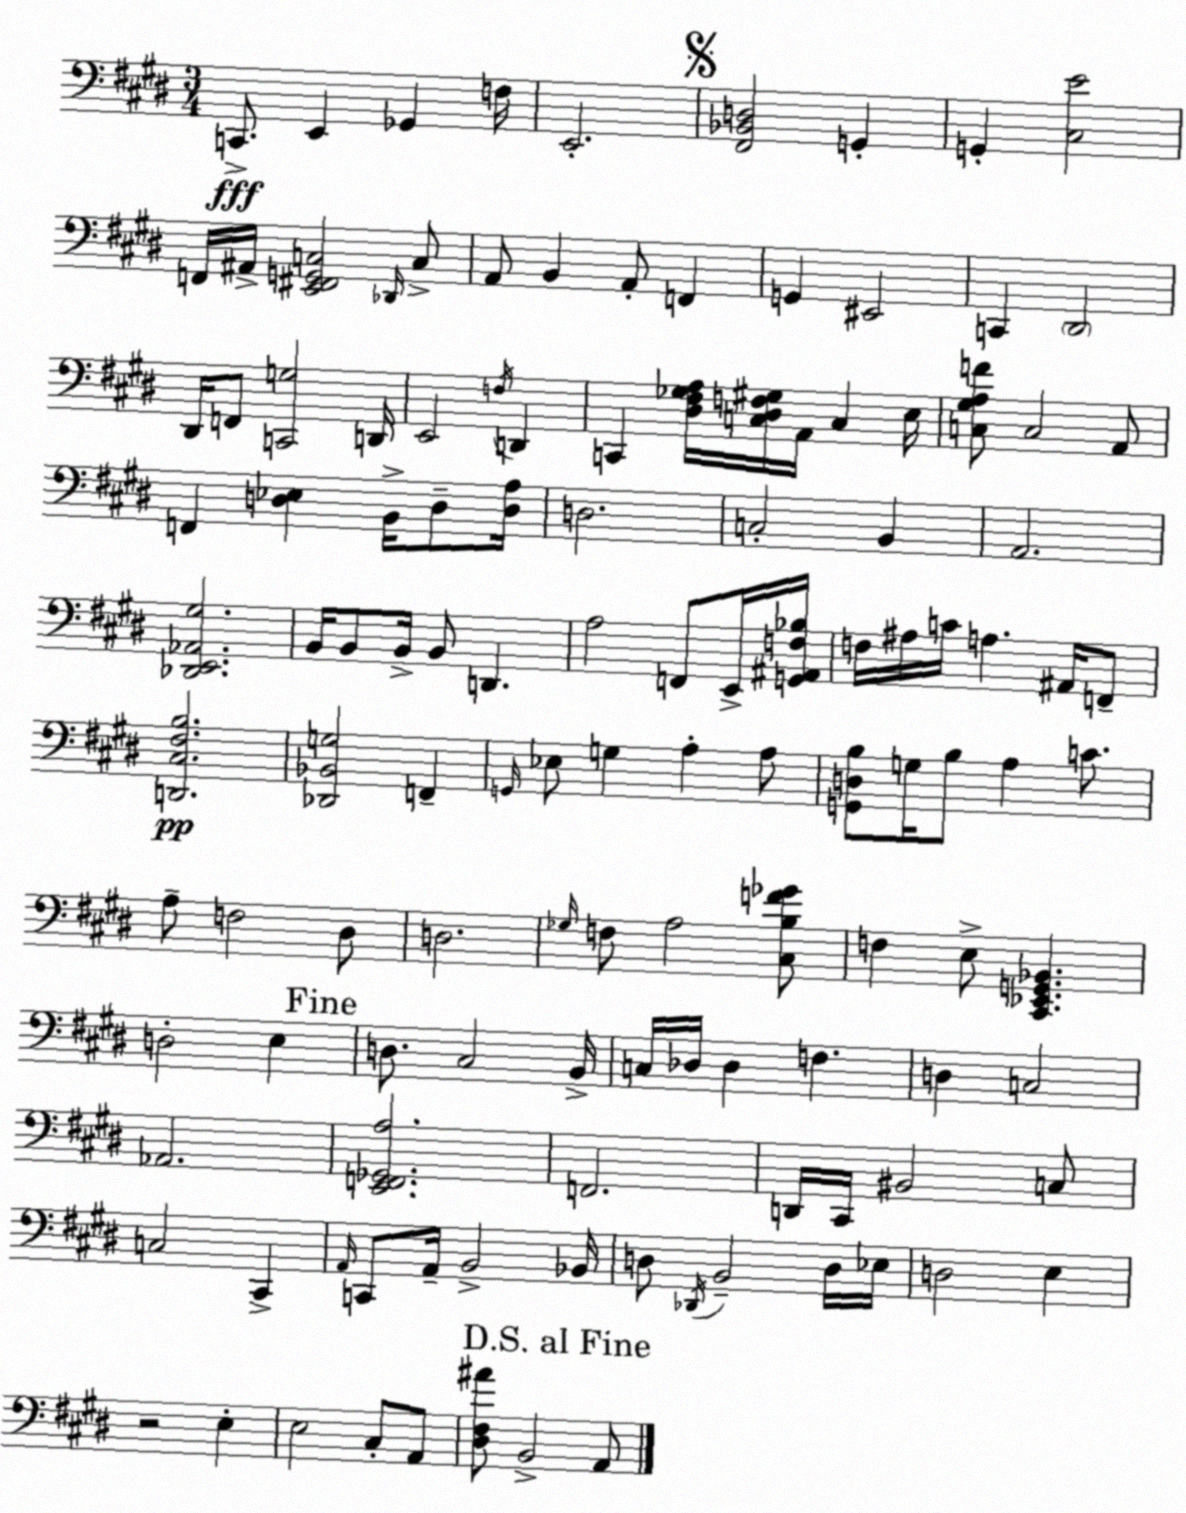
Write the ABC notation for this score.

X:1
T:
M:3/4
L:1/8
K:E clef=bass
!fff!!accent!=C,,3/2 E,,2 _G,,2 =F,/2 | .E,,6 !segno!| [F,,_B,,=D,]4 .=G,,2 | .=G,,2 [C,E]4 |
=F,,/2 !accent!^A,,/2 [E,,^F,,=G,,=C,]4 {_D,,/2} !accent!=C, | A,, B,,2 .A,, =F,,2 | =G,,2 ^E,,4 | =C,,2 D,,4 |
D,,/2 =F,, [=C,,=G,]4 =D,,/2 | E,,4 {/=F,/2} =D,,2 | =C,,2 [D,F,_G,A,]/2 [=C,D,=F,^G,]/2 A,,/2 =C,2 E,/2 | [=C,G,A,=F] =C,4 A,, |
=F,,2 [=D,_E,]2 !accent!B,,/2 !tenuto!=D, [=D,A,]/2 | =D,6 | .=C,4 B,,2 | A,,6 |
[_D,,E,,_A,,G,]6 | B,,/2 B,, !accent!B,,/2 B,, =D,,3 | A,4 =F,, !accent!E,,/2 [=G,,^A,,=F,_B,]/2 | =F,/2 ^A,/2 =C/2 =A,3 ^A,,/2 !tenuto!=F,, |
!pp![=D,,C,F,B,]6 | [_D,,_B,,=G,]4 !tenuto!=F,,2 | {=G,,/2} _E, =G,2 .A,2 A, | [=G,,=D,B,] =G,/2 B, A,2 =C3/2 |
!tenuto!A, =F,4 D, | =D,6 | {_G,/2} =F, A,4 [C,B,=F_G] | =F,2 !accent!E, [C,,_E,,=G,,_B,,]3 |
.=D,4 E,2 "^Fine"| =D,3/2 C,4 !accent!B,,/2 | =C,/2 _D,/2 _D,2 =F,3 | =D,2 =C,4 |
_A,,6 | [E,,=F,,_G,,A,]6 | =F,,6 | =D,,/2 C,,/2 ^B,,4 =C, |
=C,4 !accent!^C,,2 | {A,,/2} =C,, !tenuto!A,,/2 !accent!B,,4 _B,,/2 | =D, {/_D,,/2} !tenuto!B,,4 =D,/2 _E,/2 | =D,4 E,2 |
z4 .E,2 | E,4 .C, A,, | [D,F,^A] !accent!B,,4 =A,, "^D.S. al Fine"|]